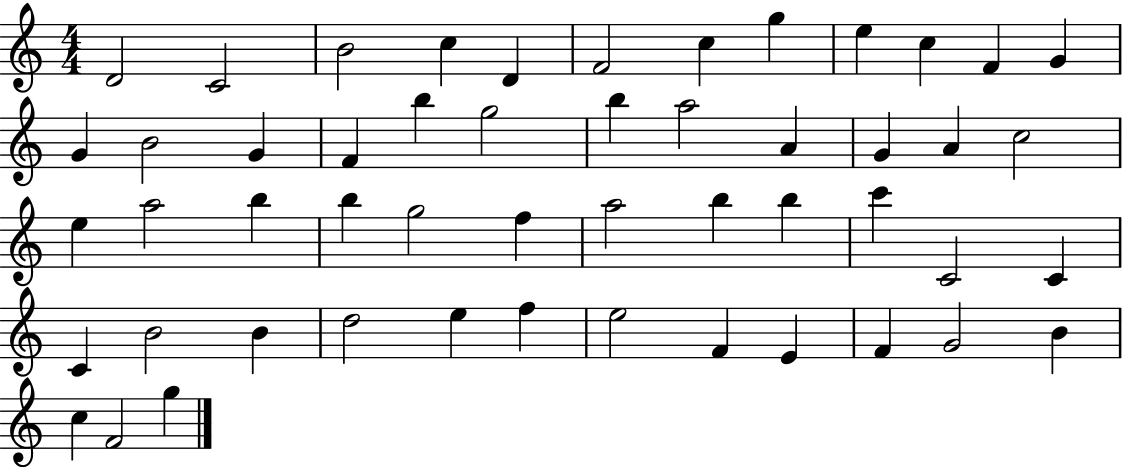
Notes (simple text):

D4/h C4/h B4/h C5/q D4/q F4/h C5/q G5/q E5/q C5/q F4/q G4/q G4/q B4/h G4/q F4/q B5/q G5/h B5/q A5/h A4/q G4/q A4/q C5/h E5/q A5/h B5/q B5/q G5/h F5/q A5/h B5/q B5/q C6/q C4/h C4/q C4/q B4/h B4/q D5/h E5/q F5/q E5/h F4/q E4/q F4/q G4/h B4/q C5/q F4/h G5/q